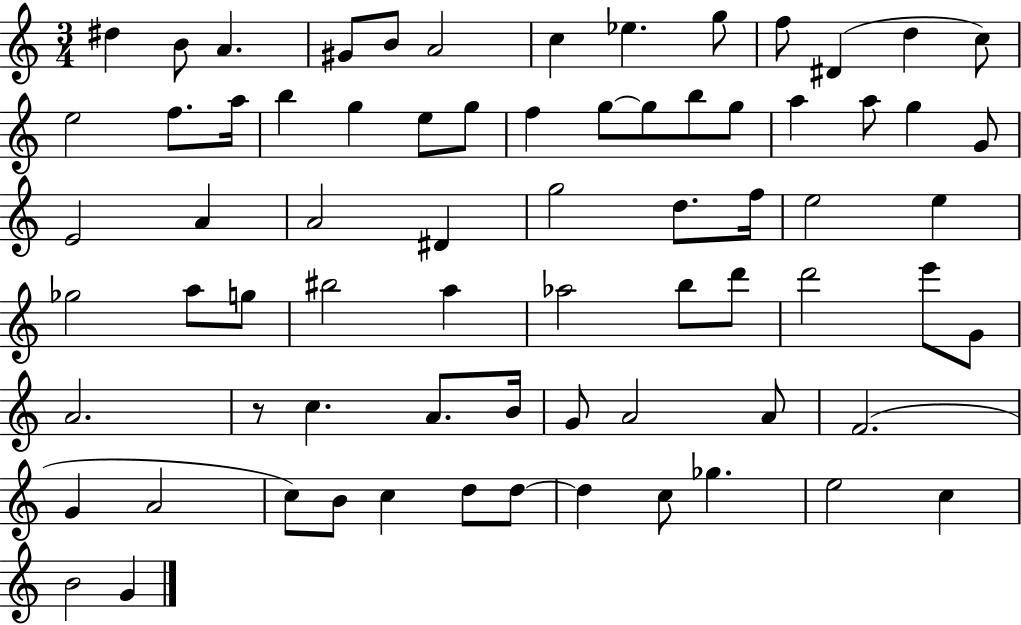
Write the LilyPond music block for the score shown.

{
  \clef treble
  \numericTimeSignature
  \time 3/4
  \key c \major
  dis''4 b'8 a'4. | gis'8 b'8 a'2 | c''4 ees''4. g''8 | f''8 dis'4( d''4 c''8) | \break e''2 f''8. a''16 | b''4 g''4 e''8 g''8 | f''4 g''8~ g''8 b''8 g''8 | a''4 a''8 g''4 g'8 | \break e'2 a'4 | a'2 dis'4 | g''2 d''8. f''16 | e''2 e''4 | \break ges''2 a''8 g''8 | bis''2 a''4 | aes''2 b''8 d'''8 | d'''2 e'''8 g'8 | \break a'2. | r8 c''4. a'8. b'16 | g'8 a'2 a'8 | f'2.( | \break g'4 a'2 | c''8) b'8 c''4 d''8 d''8~ | d''4 c''8 ges''4. | e''2 c''4 | \break b'2 g'4 | \bar "|."
}